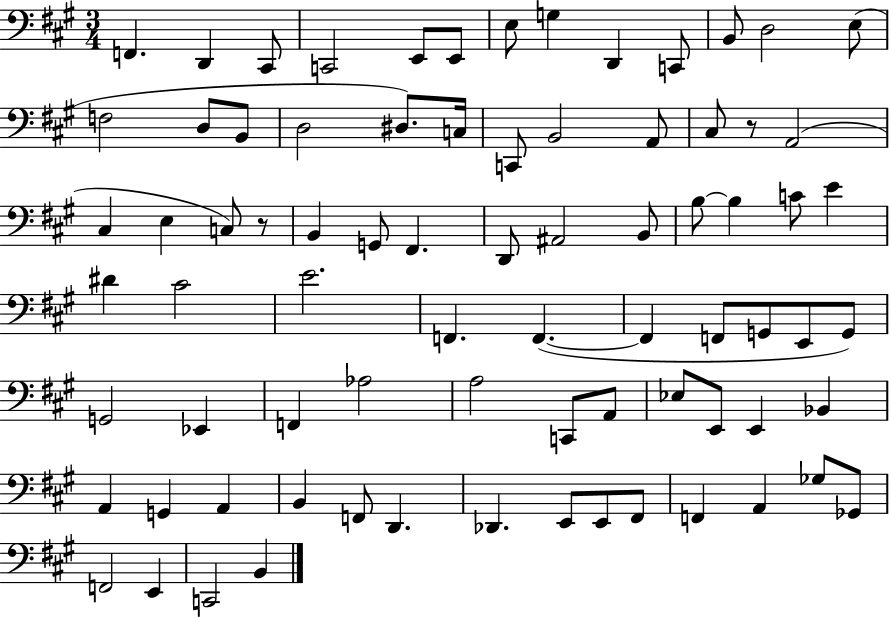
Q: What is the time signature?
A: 3/4